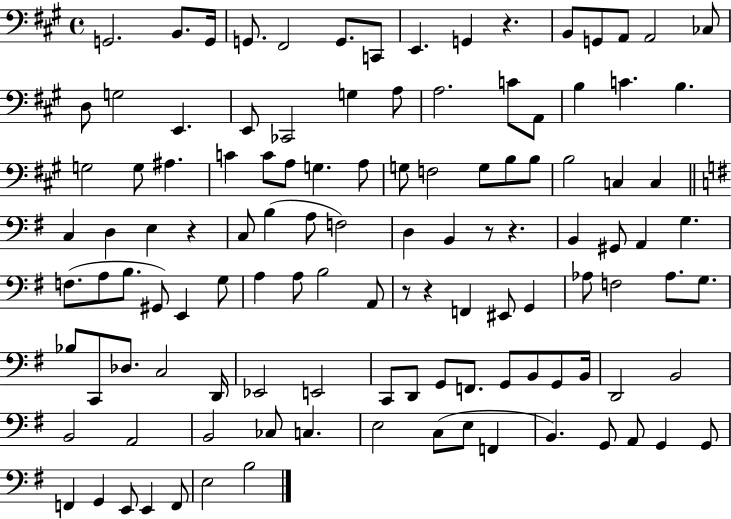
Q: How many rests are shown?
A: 6